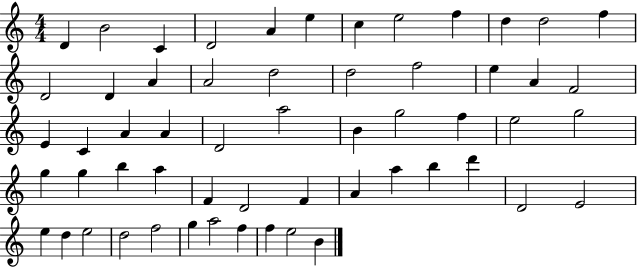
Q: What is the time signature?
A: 4/4